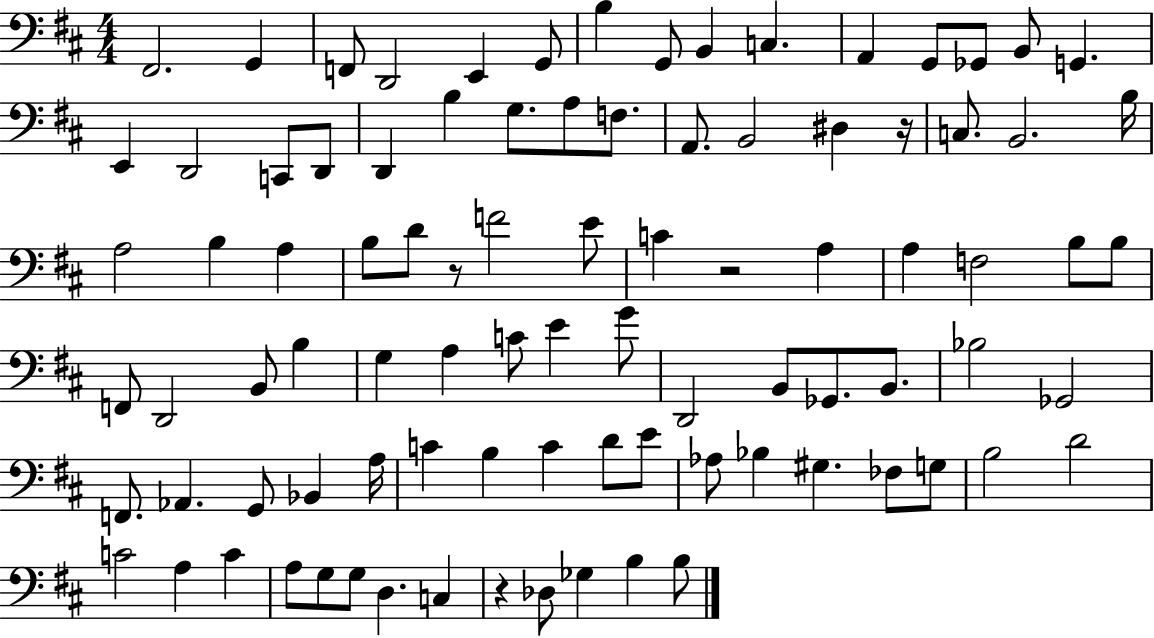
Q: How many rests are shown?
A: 4